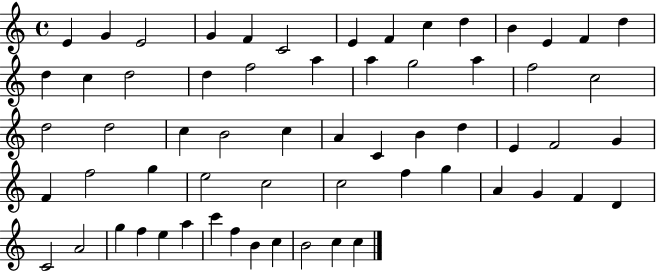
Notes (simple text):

E4/q G4/q E4/h G4/q F4/q C4/h E4/q F4/q C5/q D5/q B4/q E4/q F4/q D5/q D5/q C5/q D5/h D5/q F5/h A5/q A5/q G5/h A5/q F5/h C5/h D5/h D5/h C5/q B4/h C5/q A4/q C4/q B4/q D5/q E4/q F4/h G4/q F4/q F5/h G5/q E5/h C5/h C5/h F5/q G5/q A4/q G4/q F4/q D4/q C4/h A4/h G5/q F5/q E5/q A5/q C6/q F5/q B4/q C5/q B4/h C5/q C5/q